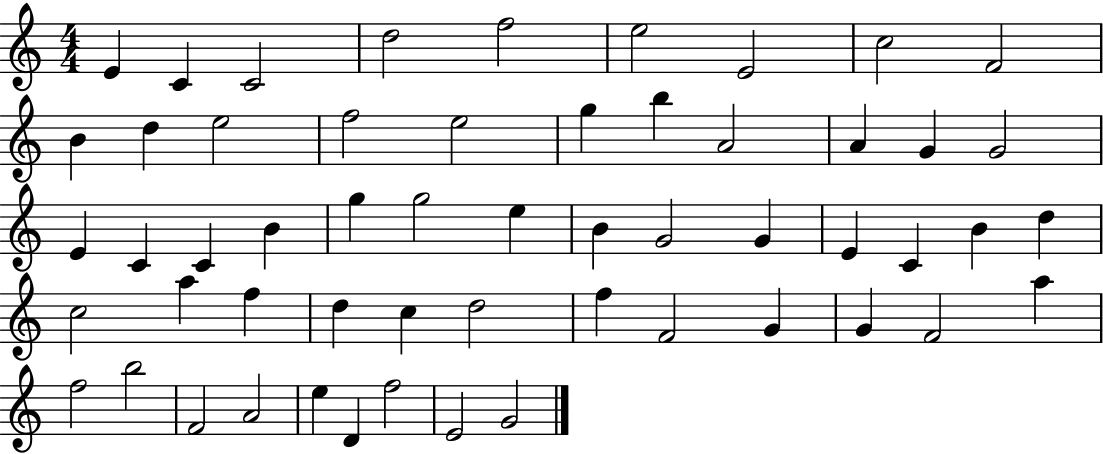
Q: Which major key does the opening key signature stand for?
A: C major